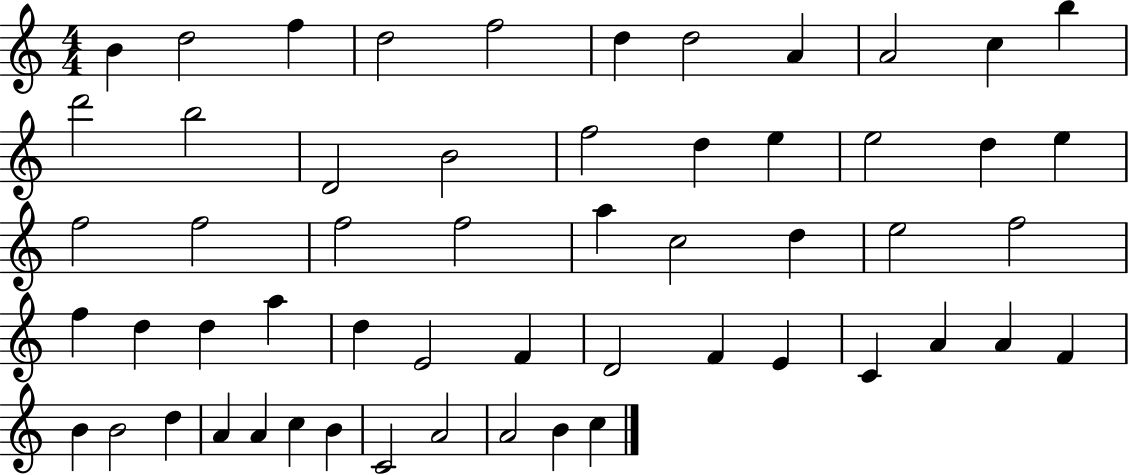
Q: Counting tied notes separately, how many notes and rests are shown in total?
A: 56